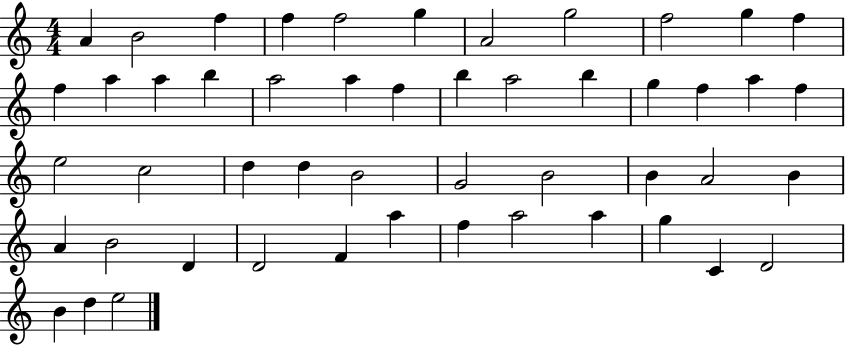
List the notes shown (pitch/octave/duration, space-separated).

A4/q B4/h F5/q F5/q F5/h G5/q A4/h G5/h F5/h G5/q F5/q F5/q A5/q A5/q B5/q A5/h A5/q F5/q B5/q A5/h B5/q G5/q F5/q A5/q F5/q E5/h C5/h D5/q D5/q B4/h G4/h B4/h B4/q A4/h B4/q A4/q B4/h D4/q D4/h F4/q A5/q F5/q A5/h A5/q G5/q C4/q D4/h B4/q D5/q E5/h